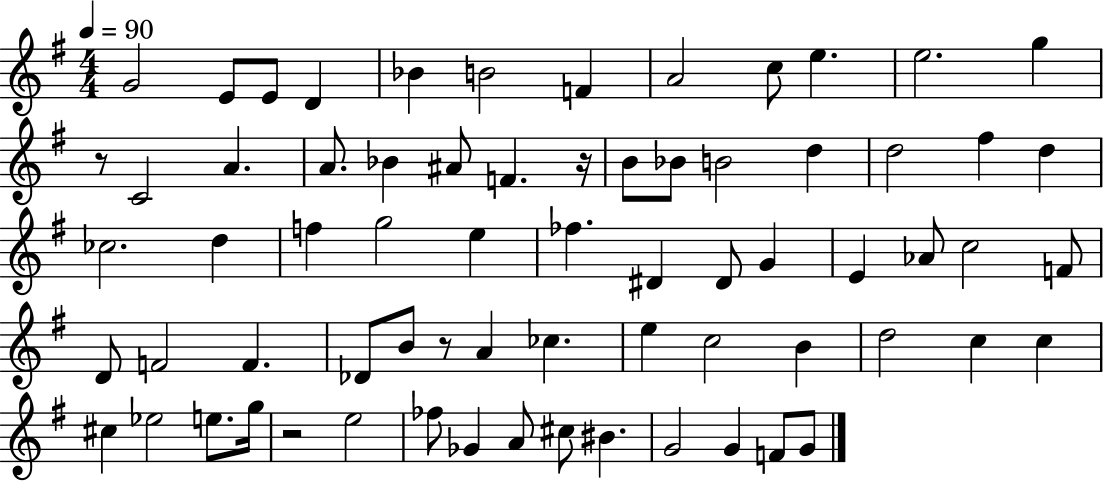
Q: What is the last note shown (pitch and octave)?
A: G4